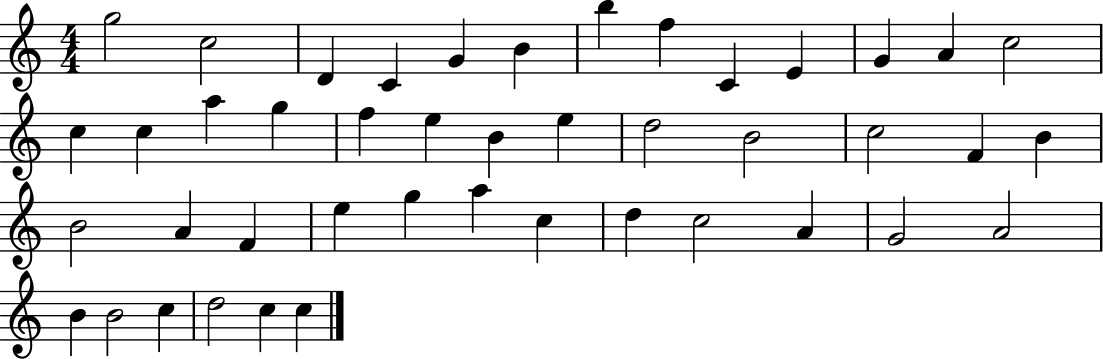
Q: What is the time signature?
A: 4/4